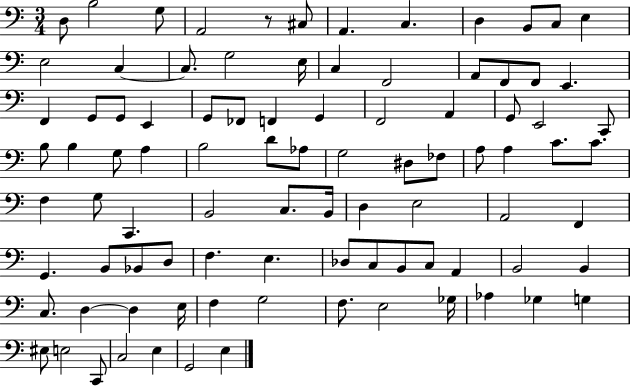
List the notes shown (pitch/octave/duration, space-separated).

D3/e B3/h G3/e A2/h R/e C#3/e A2/q. C3/q. D3/q B2/e C3/e E3/q E3/h C3/q C3/e. G3/h E3/s C3/q F2/h A2/e F2/e F2/e E2/q. F2/q G2/e G2/e E2/q G2/e Fb2/e F2/q G2/q F2/h A2/q G2/e E2/h C2/e B3/e B3/q G3/e A3/q B3/h D4/e Ab3/e G3/h D#3/e Fb3/e A3/e A3/q C4/e. C4/e. F3/q G3/e C2/q. B2/h C3/e. B2/s D3/q E3/h A2/h F2/q G2/q. B2/e Bb2/e D3/e F3/q. E3/q. Db3/e C3/e B2/e C3/e A2/q B2/h B2/q C3/e. D3/q D3/q E3/s F3/q G3/h F3/e. E3/h Gb3/s Ab3/q Gb3/q G3/q E#3/e E3/h C2/e C3/h E3/q G2/h E3/q